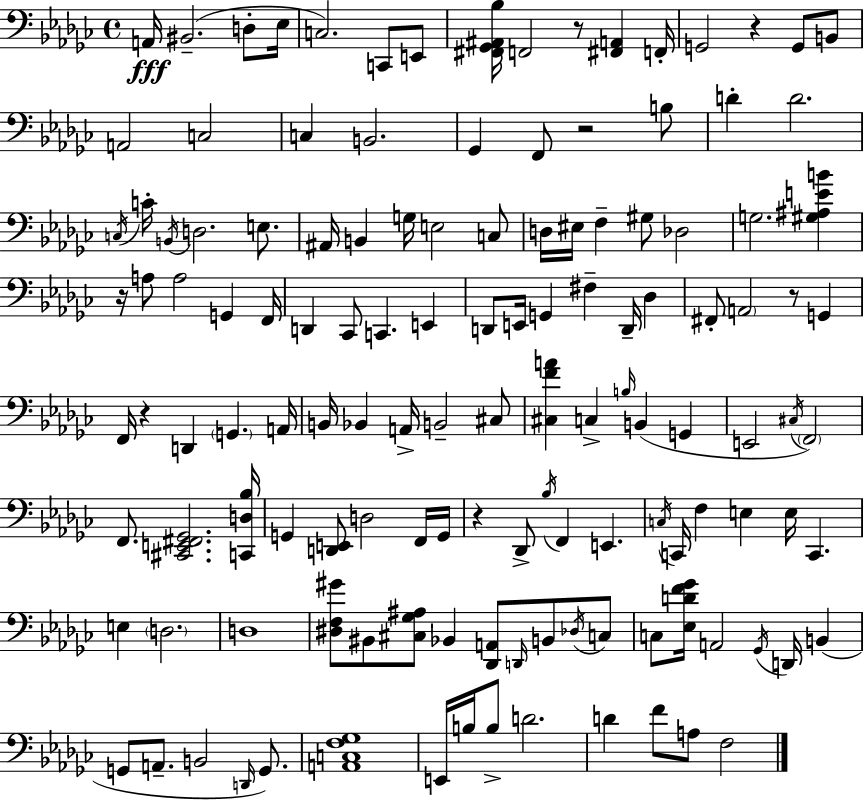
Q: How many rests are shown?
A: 7